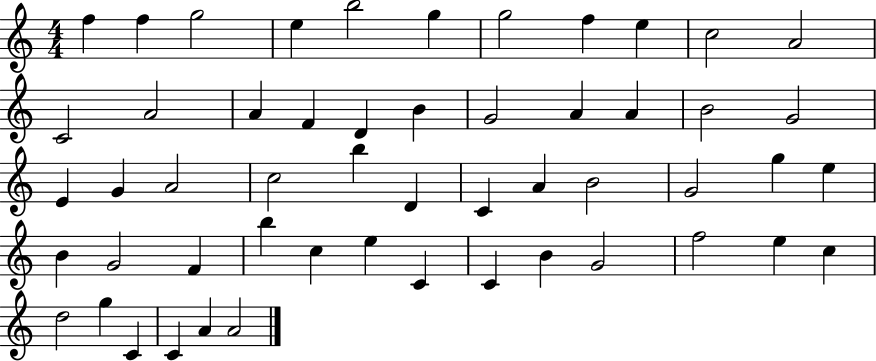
F5/q F5/q G5/h E5/q B5/h G5/q G5/h F5/q E5/q C5/h A4/h C4/h A4/h A4/q F4/q D4/q B4/q G4/h A4/q A4/q B4/h G4/h E4/q G4/q A4/h C5/h B5/q D4/q C4/q A4/q B4/h G4/h G5/q E5/q B4/q G4/h F4/q B5/q C5/q E5/q C4/q C4/q B4/q G4/h F5/h E5/q C5/q D5/h G5/q C4/q C4/q A4/q A4/h